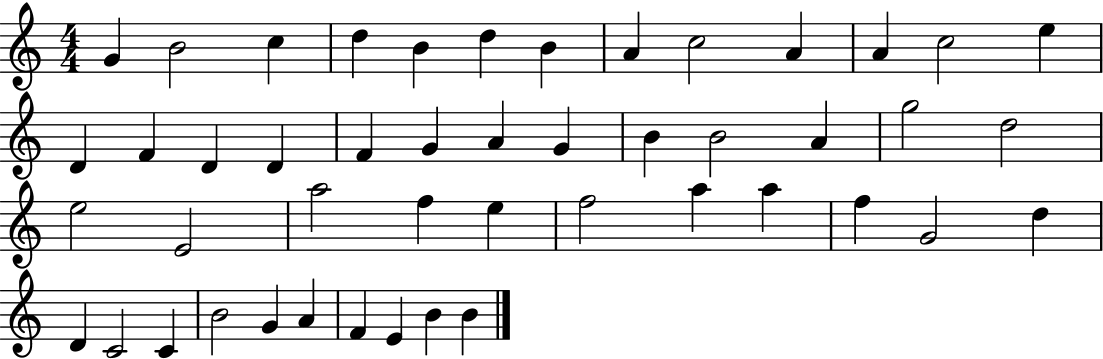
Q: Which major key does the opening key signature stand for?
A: C major